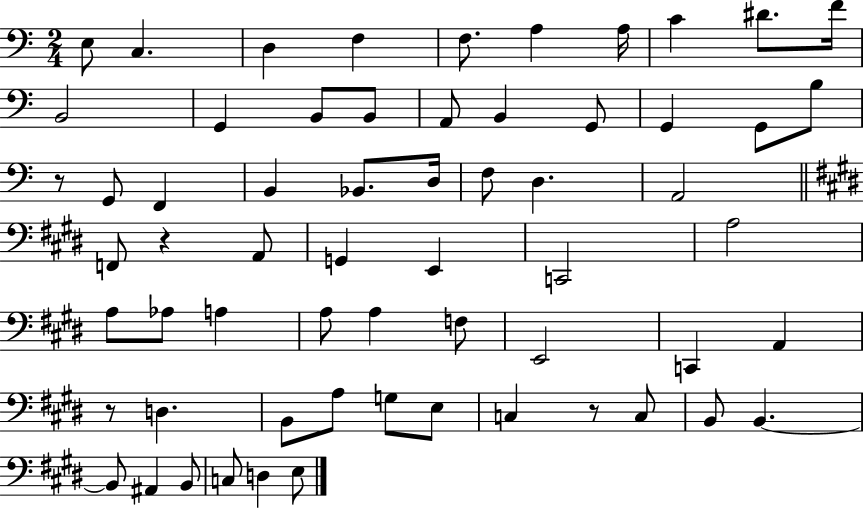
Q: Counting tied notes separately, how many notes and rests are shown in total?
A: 62